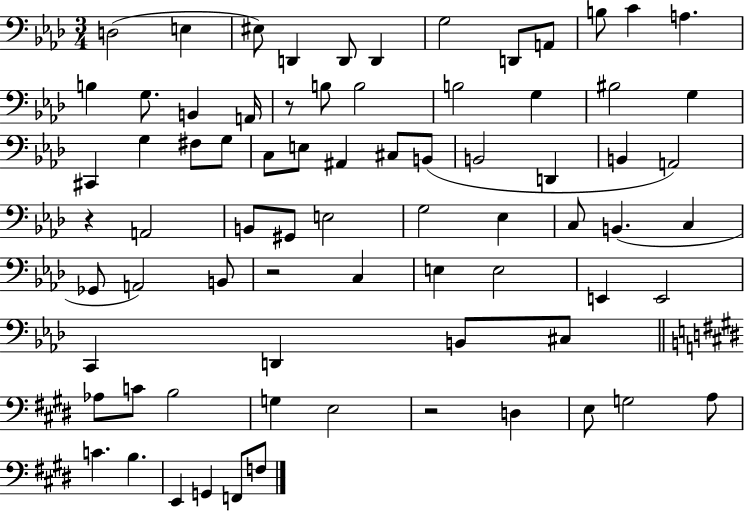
X:1
T:
M:3/4
L:1/8
K:Ab clef=bass
(=D,4 =E,2 | ^E,) =D,,2 =D,, =D,,2 | G,4 =D,, =A,, | =B, C2 =A,3 |
=B,2 G,3/2 =B,,2 =A,,/2 | z =B, =B,4 | =B,4 G,2 | ^B,4 G,2 |
^C,,2 G,2 ^F, G, | C, =E, ^A,,2 ^C, (=B,, | =B,,4 =D,,2 | =B,,2 =A,,4) |
z2 =A,,4 | =B,, ^G,, =E,4 | G,4 E,2 | C, (=B,,3 C,2 |
_G,, =A,,4) =B,, | z4 C,2 | =E,2 =E,4 | =E,,2 =E,,4 |
C,,2 =D,,2 =B,, ^C, ||
K:E clef=bass
_A, =C B,4 | =G,2 E,4 | z4 =D,2 | E, =G,4 A, |
=C3 B,3 | E,,2 =G,,2 =F,, =F, |]